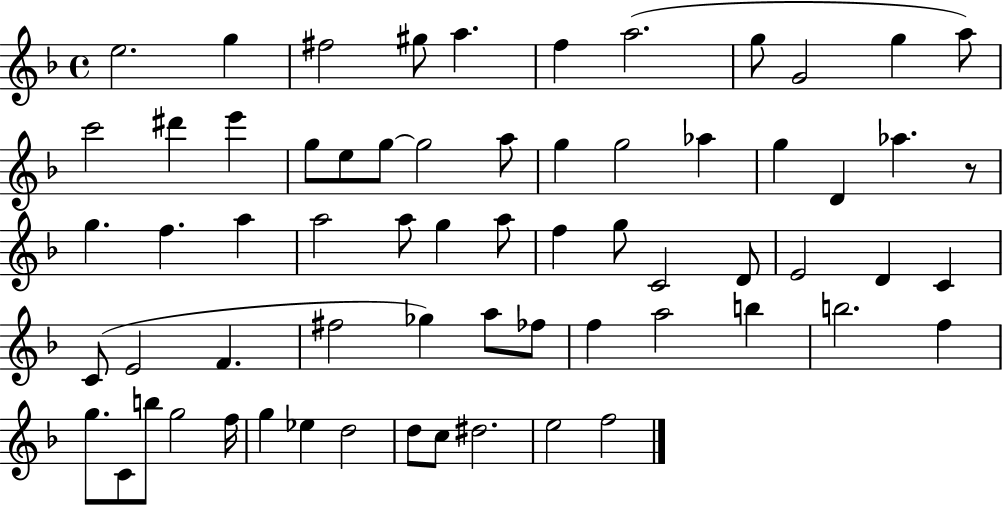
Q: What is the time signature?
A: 4/4